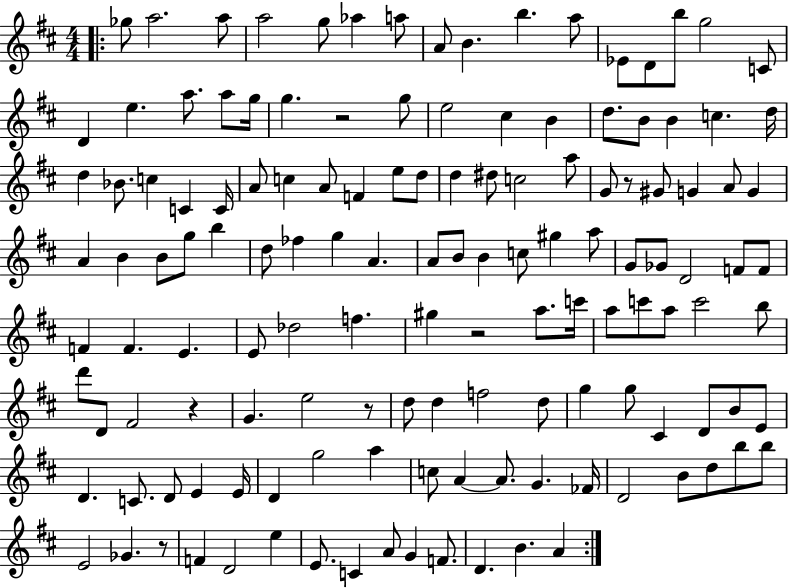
{
  \clef treble
  \numericTimeSignature
  \time 4/4
  \key d \major
  \repeat volta 2 { \bar ".|:" ges''8 a''2. a''8 | a''2 g''8 aes''4 a''8 | a'8 b'4. b''4. a''8 | ees'8 d'8 b''8 g''2 c'8 | \break d'4 e''4. a''8. a''8 g''16 | g''4. r2 g''8 | e''2 cis''4 b'4 | d''8. b'8 b'4 c''4. d''16 | \break d''4 bes'8. c''4 c'4 c'16 | a'8 c''4 a'8 f'4 e''8 d''8 | d''4 dis''8 c''2 a''8 | g'8 r8 gis'8 g'4 a'8 g'4 | \break a'4 b'4 b'8 g''8 b''4 | d''8 fes''4 g''4 a'4. | a'8 b'8 b'4 c''8 gis''4 a''8 | g'8 ges'8 d'2 f'8 f'8 | \break f'4 f'4. e'4. | e'8 des''2 f''4. | gis''4 r2 a''8. c'''16 | a''8 c'''8 a''8 c'''2 b''8 | \break d'''8 d'8 fis'2 r4 | g'4. e''2 r8 | d''8 d''4 f''2 d''8 | g''4 g''8 cis'4 d'8 b'8 e'8 | \break d'4. c'8. d'8 e'4 e'16 | d'4 g''2 a''4 | c''8 a'4~ a'8. g'4. fes'16 | d'2 b'8 d''8 b''8 b''8 | \break e'2 ges'4. r8 | f'4 d'2 e''4 | e'8. c'4 a'8 g'4 f'8. | d'4. b'4. a'4 | \break }
}